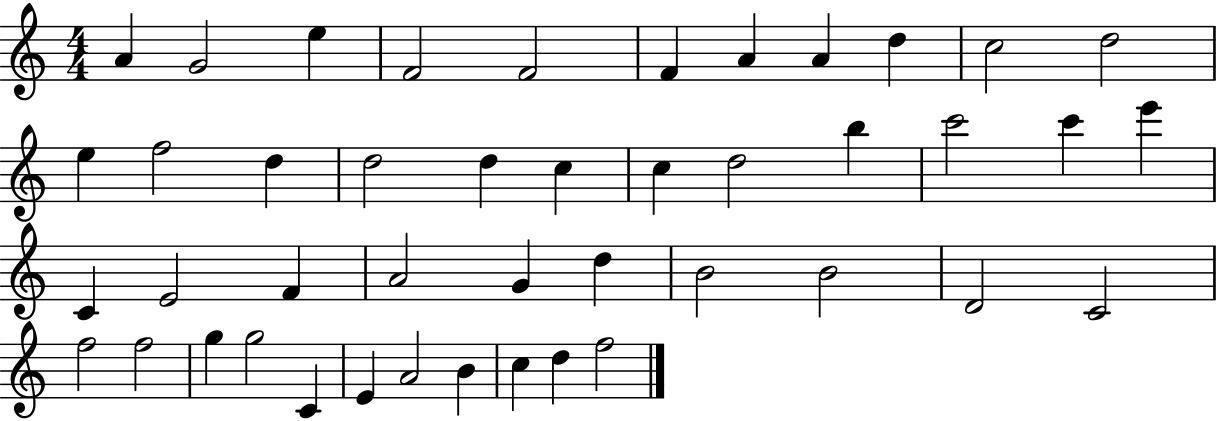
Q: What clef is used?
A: treble